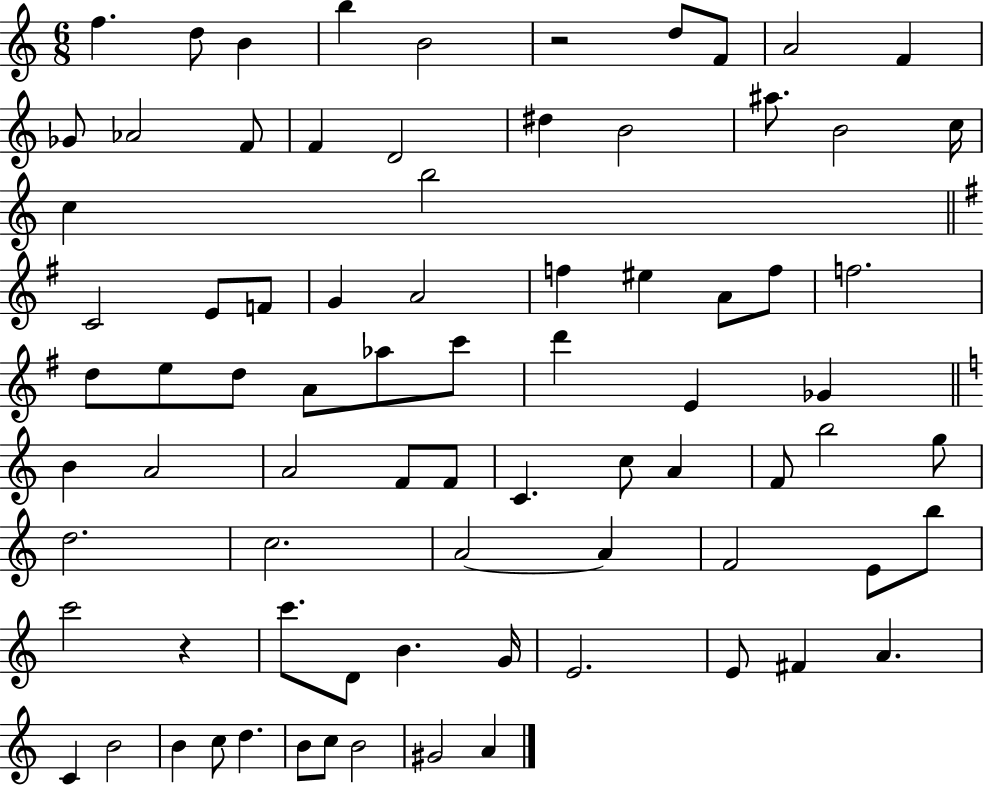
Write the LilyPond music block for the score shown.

{
  \clef treble
  \numericTimeSignature
  \time 6/8
  \key c \major
  f''4. d''8 b'4 | b''4 b'2 | r2 d''8 f'8 | a'2 f'4 | \break ges'8 aes'2 f'8 | f'4 d'2 | dis''4 b'2 | ais''8. b'2 c''16 | \break c''4 b''2 | \bar "||" \break \key g \major c'2 e'8 f'8 | g'4 a'2 | f''4 eis''4 a'8 f''8 | f''2. | \break d''8 e''8 d''8 a'8 aes''8 c'''8 | d'''4 e'4 ges'4 | \bar "||" \break \key c \major b'4 a'2 | a'2 f'8 f'8 | c'4. c''8 a'4 | f'8 b''2 g''8 | \break d''2. | c''2. | a'2~ a'4 | f'2 e'8 b''8 | \break c'''2 r4 | c'''8. d'8 b'4. g'16 | e'2. | e'8 fis'4 a'4. | \break c'4 b'2 | b'4 c''8 d''4. | b'8 c''8 b'2 | gis'2 a'4 | \break \bar "|."
}